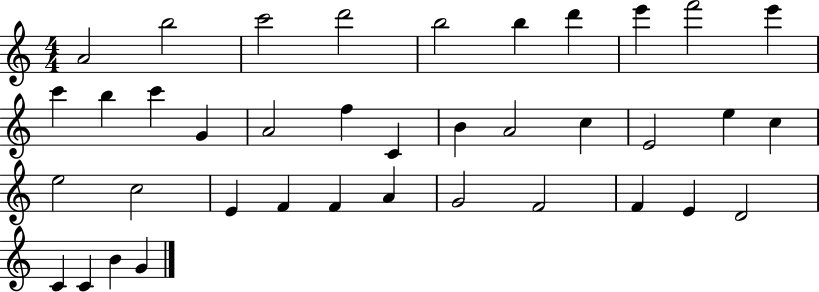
{
  \clef treble
  \numericTimeSignature
  \time 4/4
  \key c \major
  a'2 b''2 | c'''2 d'''2 | b''2 b''4 d'''4 | e'''4 f'''2 e'''4 | \break c'''4 b''4 c'''4 g'4 | a'2 f''4 c'4 | b'4 a'2 c''4 | e'2 e''4 c''4 | \break e''2 c''2 | e'4 f'4 f'4 a'4 | g'2 f'2 | f'4 e'4 d'2 | \break c'4 c'4 b'4 g'4 | \bar "|."
}